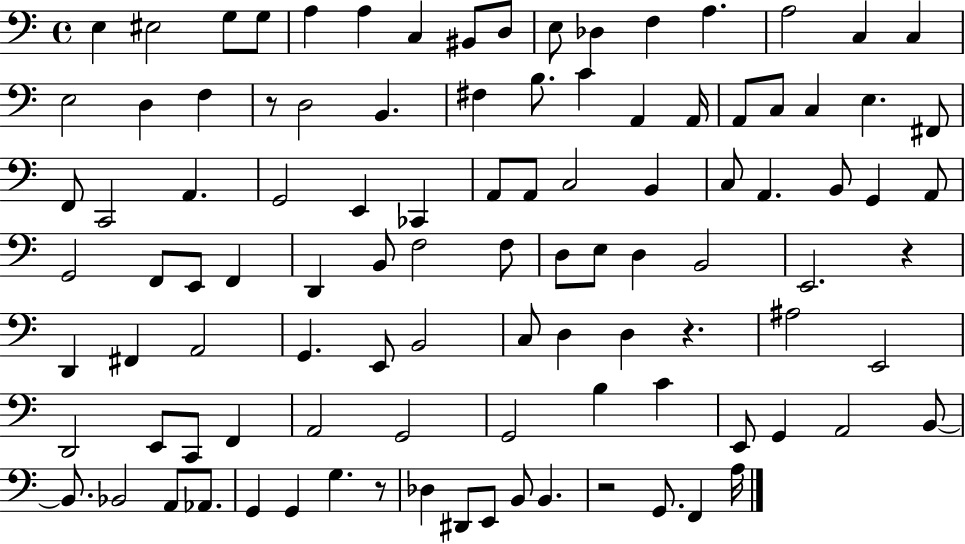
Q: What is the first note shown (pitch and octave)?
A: E3